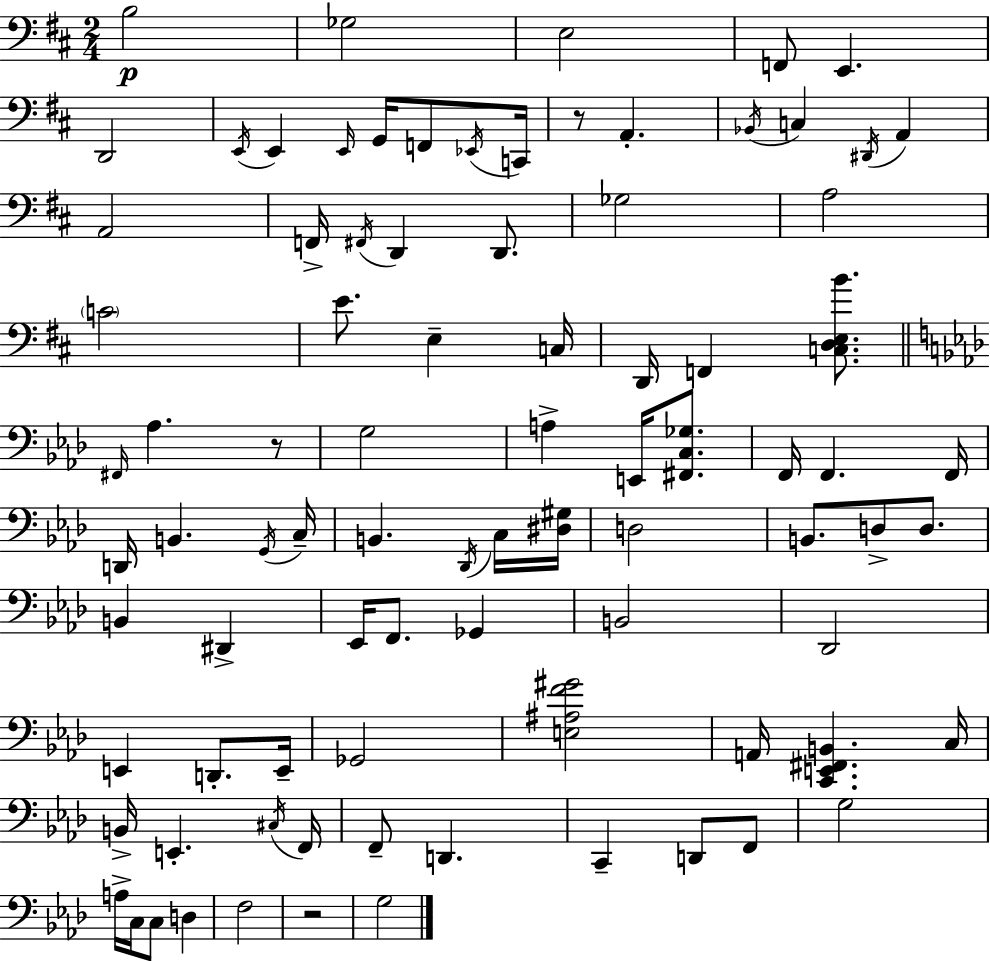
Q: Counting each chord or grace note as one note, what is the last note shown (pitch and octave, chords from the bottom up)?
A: G3